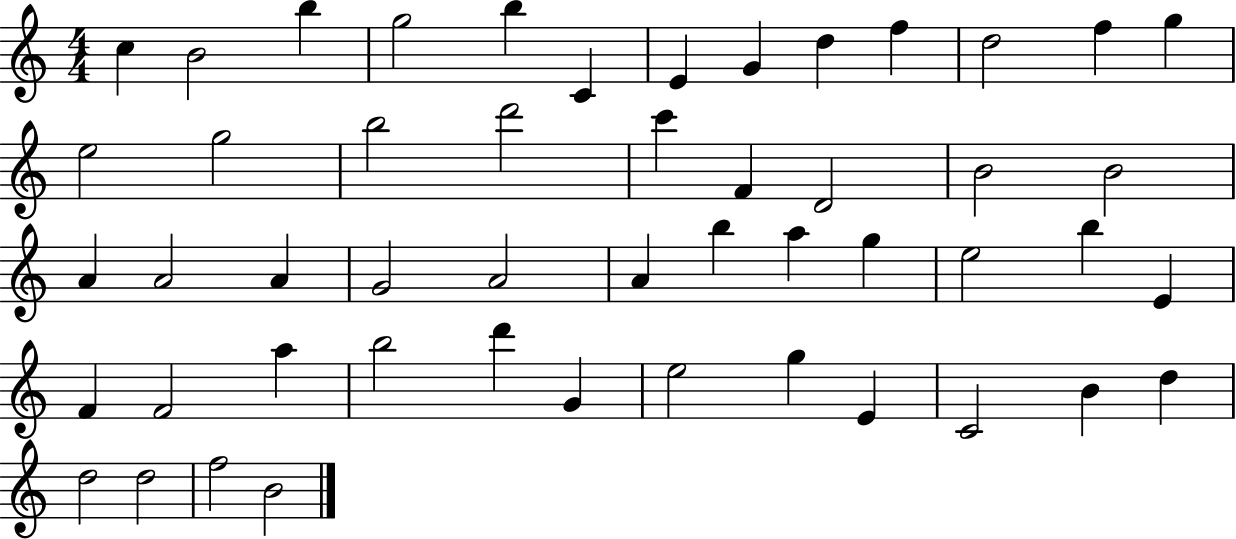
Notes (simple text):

C5/q B4/h B5/q G5/h B5/q C4/q E4/q G4/q D5/q F5/q D5/h F5/q G5/q E5/h G5/h B5/h D6/h C6/q F4/q D4/h B4/h B4/h A4/q A4/h A4/q G4/h A4/h A4/q B5/q A5/q G5/q E5/h B5/q E4/q F4/q F4/h A5/q B5/h D6/q G4/q E5/h G5/q E4/q C4/h B4/q D5/q D5/h D5/h F5/h B4/h